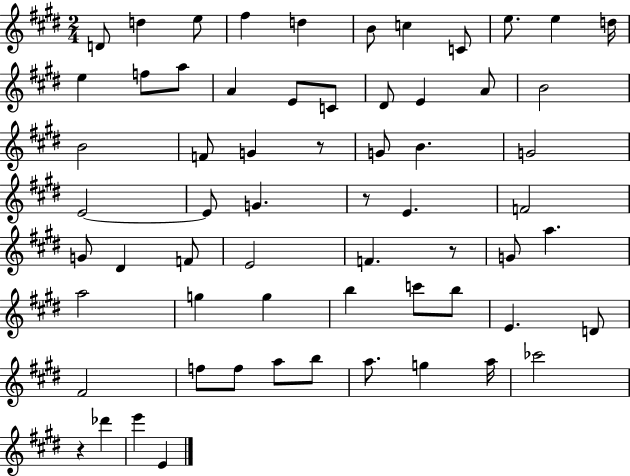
{
  \clef treble
  \numericTimeSignature
  \time 2/4
  \key e \major
  d'8 d''4 e''8 | fis''4 d''4 | b'8 c''4 c'8 | e''8. e''4 d''16 | \break e''4 f''8 a''8 | a'4 e'8 c'8 | dis'8 e'4 a'8 | b'2 | \break b'2 | f'8 g'4 r8 | g'8 b'4. | g'2 | \break e'2~ | e'8 g'4. | r8 e'4. | f'2 | \break g'8 dis'4 f'8 | e'2 | f'4. r8 | g'8 a''4. | \break a''2 | g''4 g''4 | b''4 c'''8 b''8 | e'4. d'8 | \break fis'2 | f''8 f''8 a''8 b''8 | a''8. g''4 a''16 | ces'''2 | \break r4 des'''4 | e'''4 e'4 | \bar "|."
}